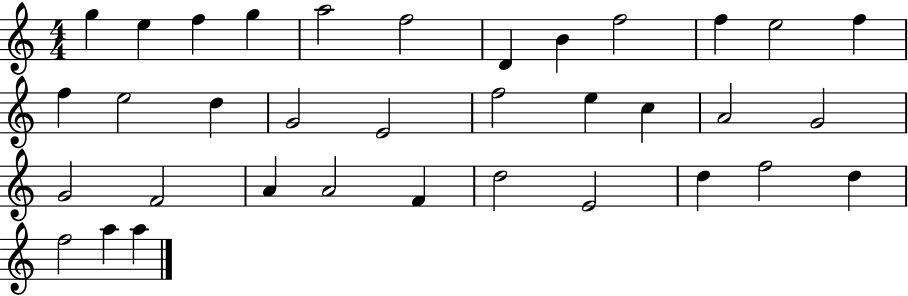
{
  \clef treble
  \numericTimeSignature
  \time 4/4
  \key c \major
  g''4 e''4 f''4 g''4 | a''2 f''2 | d'4 b'4 f''2 | f''4 e''2 f''4 | \break f''4 e''2 d''4 | g'2 e'2 | f''2 e''4 c''4 | a'2 g'2 | \break g'2 f'2 | a'4 a'2 f'4 | d''2 e'2 | d''4 f''2 d''4 | \break f''2 a''4 a''4 | \bar "|."
}